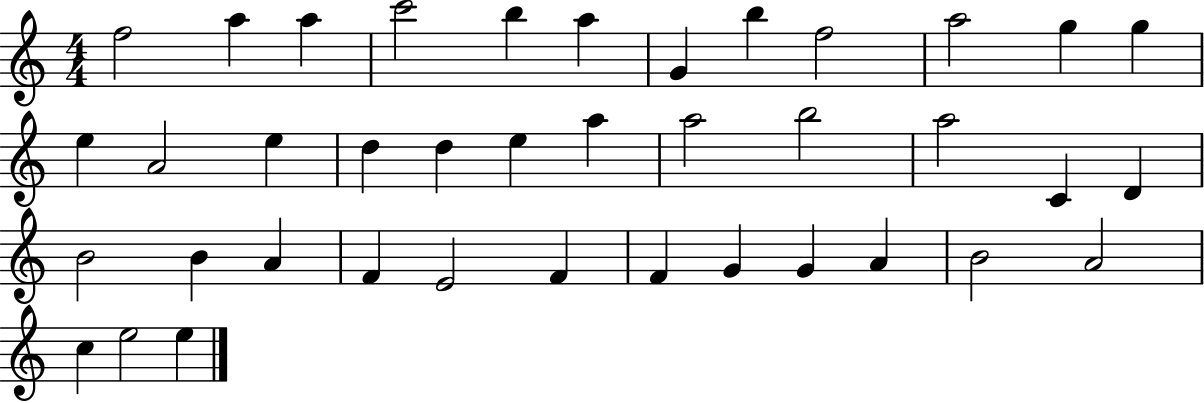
F5/h A5/q A5/q C6/h B5/q A5/q G4/q B5/q F5/h A5/h G5/q G5/q E5/q A4/h E5/q D5/q D5/q E5/q A5/q A5/h B5/h A5/h C4/q D4/q B4/h B4/q A4/q F4/q E4/h F4/q F4/q G4/q G4/q A4/q B4/h A4/h C5/q E5/h E5/q